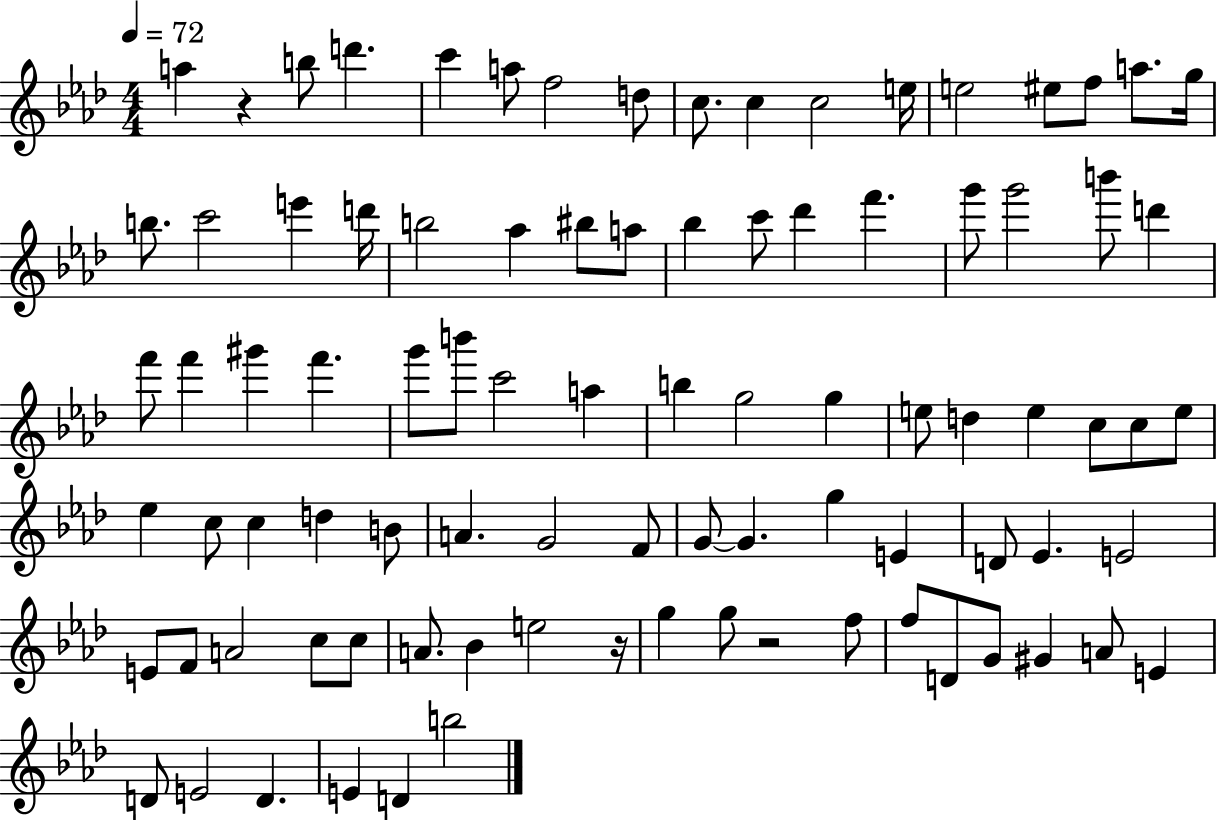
{
  \clef treble
  \numericTimeSignature
  \time 4/4
  \key aes \major
  \tempo 4 = 72
  a''4 r4 b''8 d'''4. | c'''4 a''8 f''2 d''8 | c''8. c''4 c''2 e''16 | e''2 eis''8 f''8 a''8. g''16 | \break b''8. c'''2 e'''4 d'''16 | b''2 aes''4 bis''8 a''8 | bes''4 c'''8 des'''4 f'''4. | g'''8 g'''2 b'''8 d'''4 | \break f'''8 f'''4 gis'''4 f'''4. | g'''8 b'''8 c'''2 a''4 | b''4 g''2 g''4 | e''8 d''4 e''4 c''8 c''8 e''8 | \break ees''4 c''8 c''4 d''4 b'8 | a'4. g'2 f'8 | g'8~ g'4. g''4 e'4 | d'8 ees'4. e'2 | \break e'8 f'8 a'2 c''8 c''8 | a'8. bes'4 e''2 r16 | g''4 g''8 r2 f''8 | f''8 d'8 g'8 gis'4 a'8 e'4 | \break d'8 e'2 d'4. | e'4 d'4 b''2 | \bar "|."
}